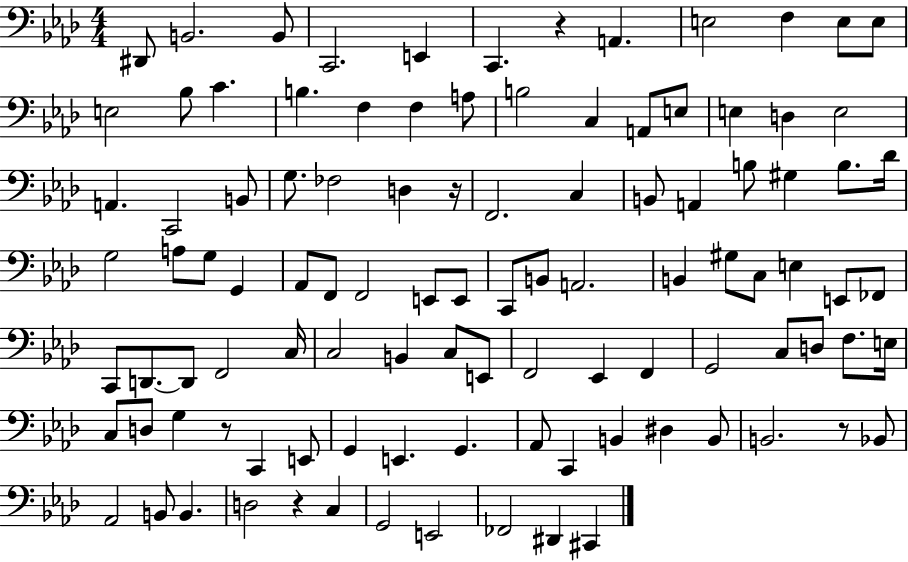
D#2/e B2/h. B2/e C2/h. E2/q C2/q. R/q A2/q. E3/h F3/q E3/e E3/e E3/h Bb3/e C4/q. B3/q. F3/q F3/q A3/e B3/h C3/q A2/e E3/e E3/q D3/q E3/h A2/q. C2/h B2/e G3/e. Fb3/h D3/q R/s F2/h. C3/q B2/e A2/q B3/e G#3/q B3/e. Db4/s G3/h A3/e G3/e G2/q Ab2/e F2/e F2/h E2/e E2/e C2/e B2/e A2/h. B2/q G#3/e C3/e E3/q E2/e Fb2/e C2/e D2/e. D2/e F2/h C3/s C3/h B2/q C3/e E2/e F2/h Eb2/q F2/q G2/h C3/e D3/e F3/e. E3/s C3/e D3/e G3/q R/e C2/q E2/e G2/q E2/q. G2/q. Ab2/e C2/q B2/q D#3/q B2/e B2/h. R/e Bb2/e Ab2/h B2/e B2/q. D3/h R/q C3/q G2/h E2/h Fb2/h D#2/q C#2/q